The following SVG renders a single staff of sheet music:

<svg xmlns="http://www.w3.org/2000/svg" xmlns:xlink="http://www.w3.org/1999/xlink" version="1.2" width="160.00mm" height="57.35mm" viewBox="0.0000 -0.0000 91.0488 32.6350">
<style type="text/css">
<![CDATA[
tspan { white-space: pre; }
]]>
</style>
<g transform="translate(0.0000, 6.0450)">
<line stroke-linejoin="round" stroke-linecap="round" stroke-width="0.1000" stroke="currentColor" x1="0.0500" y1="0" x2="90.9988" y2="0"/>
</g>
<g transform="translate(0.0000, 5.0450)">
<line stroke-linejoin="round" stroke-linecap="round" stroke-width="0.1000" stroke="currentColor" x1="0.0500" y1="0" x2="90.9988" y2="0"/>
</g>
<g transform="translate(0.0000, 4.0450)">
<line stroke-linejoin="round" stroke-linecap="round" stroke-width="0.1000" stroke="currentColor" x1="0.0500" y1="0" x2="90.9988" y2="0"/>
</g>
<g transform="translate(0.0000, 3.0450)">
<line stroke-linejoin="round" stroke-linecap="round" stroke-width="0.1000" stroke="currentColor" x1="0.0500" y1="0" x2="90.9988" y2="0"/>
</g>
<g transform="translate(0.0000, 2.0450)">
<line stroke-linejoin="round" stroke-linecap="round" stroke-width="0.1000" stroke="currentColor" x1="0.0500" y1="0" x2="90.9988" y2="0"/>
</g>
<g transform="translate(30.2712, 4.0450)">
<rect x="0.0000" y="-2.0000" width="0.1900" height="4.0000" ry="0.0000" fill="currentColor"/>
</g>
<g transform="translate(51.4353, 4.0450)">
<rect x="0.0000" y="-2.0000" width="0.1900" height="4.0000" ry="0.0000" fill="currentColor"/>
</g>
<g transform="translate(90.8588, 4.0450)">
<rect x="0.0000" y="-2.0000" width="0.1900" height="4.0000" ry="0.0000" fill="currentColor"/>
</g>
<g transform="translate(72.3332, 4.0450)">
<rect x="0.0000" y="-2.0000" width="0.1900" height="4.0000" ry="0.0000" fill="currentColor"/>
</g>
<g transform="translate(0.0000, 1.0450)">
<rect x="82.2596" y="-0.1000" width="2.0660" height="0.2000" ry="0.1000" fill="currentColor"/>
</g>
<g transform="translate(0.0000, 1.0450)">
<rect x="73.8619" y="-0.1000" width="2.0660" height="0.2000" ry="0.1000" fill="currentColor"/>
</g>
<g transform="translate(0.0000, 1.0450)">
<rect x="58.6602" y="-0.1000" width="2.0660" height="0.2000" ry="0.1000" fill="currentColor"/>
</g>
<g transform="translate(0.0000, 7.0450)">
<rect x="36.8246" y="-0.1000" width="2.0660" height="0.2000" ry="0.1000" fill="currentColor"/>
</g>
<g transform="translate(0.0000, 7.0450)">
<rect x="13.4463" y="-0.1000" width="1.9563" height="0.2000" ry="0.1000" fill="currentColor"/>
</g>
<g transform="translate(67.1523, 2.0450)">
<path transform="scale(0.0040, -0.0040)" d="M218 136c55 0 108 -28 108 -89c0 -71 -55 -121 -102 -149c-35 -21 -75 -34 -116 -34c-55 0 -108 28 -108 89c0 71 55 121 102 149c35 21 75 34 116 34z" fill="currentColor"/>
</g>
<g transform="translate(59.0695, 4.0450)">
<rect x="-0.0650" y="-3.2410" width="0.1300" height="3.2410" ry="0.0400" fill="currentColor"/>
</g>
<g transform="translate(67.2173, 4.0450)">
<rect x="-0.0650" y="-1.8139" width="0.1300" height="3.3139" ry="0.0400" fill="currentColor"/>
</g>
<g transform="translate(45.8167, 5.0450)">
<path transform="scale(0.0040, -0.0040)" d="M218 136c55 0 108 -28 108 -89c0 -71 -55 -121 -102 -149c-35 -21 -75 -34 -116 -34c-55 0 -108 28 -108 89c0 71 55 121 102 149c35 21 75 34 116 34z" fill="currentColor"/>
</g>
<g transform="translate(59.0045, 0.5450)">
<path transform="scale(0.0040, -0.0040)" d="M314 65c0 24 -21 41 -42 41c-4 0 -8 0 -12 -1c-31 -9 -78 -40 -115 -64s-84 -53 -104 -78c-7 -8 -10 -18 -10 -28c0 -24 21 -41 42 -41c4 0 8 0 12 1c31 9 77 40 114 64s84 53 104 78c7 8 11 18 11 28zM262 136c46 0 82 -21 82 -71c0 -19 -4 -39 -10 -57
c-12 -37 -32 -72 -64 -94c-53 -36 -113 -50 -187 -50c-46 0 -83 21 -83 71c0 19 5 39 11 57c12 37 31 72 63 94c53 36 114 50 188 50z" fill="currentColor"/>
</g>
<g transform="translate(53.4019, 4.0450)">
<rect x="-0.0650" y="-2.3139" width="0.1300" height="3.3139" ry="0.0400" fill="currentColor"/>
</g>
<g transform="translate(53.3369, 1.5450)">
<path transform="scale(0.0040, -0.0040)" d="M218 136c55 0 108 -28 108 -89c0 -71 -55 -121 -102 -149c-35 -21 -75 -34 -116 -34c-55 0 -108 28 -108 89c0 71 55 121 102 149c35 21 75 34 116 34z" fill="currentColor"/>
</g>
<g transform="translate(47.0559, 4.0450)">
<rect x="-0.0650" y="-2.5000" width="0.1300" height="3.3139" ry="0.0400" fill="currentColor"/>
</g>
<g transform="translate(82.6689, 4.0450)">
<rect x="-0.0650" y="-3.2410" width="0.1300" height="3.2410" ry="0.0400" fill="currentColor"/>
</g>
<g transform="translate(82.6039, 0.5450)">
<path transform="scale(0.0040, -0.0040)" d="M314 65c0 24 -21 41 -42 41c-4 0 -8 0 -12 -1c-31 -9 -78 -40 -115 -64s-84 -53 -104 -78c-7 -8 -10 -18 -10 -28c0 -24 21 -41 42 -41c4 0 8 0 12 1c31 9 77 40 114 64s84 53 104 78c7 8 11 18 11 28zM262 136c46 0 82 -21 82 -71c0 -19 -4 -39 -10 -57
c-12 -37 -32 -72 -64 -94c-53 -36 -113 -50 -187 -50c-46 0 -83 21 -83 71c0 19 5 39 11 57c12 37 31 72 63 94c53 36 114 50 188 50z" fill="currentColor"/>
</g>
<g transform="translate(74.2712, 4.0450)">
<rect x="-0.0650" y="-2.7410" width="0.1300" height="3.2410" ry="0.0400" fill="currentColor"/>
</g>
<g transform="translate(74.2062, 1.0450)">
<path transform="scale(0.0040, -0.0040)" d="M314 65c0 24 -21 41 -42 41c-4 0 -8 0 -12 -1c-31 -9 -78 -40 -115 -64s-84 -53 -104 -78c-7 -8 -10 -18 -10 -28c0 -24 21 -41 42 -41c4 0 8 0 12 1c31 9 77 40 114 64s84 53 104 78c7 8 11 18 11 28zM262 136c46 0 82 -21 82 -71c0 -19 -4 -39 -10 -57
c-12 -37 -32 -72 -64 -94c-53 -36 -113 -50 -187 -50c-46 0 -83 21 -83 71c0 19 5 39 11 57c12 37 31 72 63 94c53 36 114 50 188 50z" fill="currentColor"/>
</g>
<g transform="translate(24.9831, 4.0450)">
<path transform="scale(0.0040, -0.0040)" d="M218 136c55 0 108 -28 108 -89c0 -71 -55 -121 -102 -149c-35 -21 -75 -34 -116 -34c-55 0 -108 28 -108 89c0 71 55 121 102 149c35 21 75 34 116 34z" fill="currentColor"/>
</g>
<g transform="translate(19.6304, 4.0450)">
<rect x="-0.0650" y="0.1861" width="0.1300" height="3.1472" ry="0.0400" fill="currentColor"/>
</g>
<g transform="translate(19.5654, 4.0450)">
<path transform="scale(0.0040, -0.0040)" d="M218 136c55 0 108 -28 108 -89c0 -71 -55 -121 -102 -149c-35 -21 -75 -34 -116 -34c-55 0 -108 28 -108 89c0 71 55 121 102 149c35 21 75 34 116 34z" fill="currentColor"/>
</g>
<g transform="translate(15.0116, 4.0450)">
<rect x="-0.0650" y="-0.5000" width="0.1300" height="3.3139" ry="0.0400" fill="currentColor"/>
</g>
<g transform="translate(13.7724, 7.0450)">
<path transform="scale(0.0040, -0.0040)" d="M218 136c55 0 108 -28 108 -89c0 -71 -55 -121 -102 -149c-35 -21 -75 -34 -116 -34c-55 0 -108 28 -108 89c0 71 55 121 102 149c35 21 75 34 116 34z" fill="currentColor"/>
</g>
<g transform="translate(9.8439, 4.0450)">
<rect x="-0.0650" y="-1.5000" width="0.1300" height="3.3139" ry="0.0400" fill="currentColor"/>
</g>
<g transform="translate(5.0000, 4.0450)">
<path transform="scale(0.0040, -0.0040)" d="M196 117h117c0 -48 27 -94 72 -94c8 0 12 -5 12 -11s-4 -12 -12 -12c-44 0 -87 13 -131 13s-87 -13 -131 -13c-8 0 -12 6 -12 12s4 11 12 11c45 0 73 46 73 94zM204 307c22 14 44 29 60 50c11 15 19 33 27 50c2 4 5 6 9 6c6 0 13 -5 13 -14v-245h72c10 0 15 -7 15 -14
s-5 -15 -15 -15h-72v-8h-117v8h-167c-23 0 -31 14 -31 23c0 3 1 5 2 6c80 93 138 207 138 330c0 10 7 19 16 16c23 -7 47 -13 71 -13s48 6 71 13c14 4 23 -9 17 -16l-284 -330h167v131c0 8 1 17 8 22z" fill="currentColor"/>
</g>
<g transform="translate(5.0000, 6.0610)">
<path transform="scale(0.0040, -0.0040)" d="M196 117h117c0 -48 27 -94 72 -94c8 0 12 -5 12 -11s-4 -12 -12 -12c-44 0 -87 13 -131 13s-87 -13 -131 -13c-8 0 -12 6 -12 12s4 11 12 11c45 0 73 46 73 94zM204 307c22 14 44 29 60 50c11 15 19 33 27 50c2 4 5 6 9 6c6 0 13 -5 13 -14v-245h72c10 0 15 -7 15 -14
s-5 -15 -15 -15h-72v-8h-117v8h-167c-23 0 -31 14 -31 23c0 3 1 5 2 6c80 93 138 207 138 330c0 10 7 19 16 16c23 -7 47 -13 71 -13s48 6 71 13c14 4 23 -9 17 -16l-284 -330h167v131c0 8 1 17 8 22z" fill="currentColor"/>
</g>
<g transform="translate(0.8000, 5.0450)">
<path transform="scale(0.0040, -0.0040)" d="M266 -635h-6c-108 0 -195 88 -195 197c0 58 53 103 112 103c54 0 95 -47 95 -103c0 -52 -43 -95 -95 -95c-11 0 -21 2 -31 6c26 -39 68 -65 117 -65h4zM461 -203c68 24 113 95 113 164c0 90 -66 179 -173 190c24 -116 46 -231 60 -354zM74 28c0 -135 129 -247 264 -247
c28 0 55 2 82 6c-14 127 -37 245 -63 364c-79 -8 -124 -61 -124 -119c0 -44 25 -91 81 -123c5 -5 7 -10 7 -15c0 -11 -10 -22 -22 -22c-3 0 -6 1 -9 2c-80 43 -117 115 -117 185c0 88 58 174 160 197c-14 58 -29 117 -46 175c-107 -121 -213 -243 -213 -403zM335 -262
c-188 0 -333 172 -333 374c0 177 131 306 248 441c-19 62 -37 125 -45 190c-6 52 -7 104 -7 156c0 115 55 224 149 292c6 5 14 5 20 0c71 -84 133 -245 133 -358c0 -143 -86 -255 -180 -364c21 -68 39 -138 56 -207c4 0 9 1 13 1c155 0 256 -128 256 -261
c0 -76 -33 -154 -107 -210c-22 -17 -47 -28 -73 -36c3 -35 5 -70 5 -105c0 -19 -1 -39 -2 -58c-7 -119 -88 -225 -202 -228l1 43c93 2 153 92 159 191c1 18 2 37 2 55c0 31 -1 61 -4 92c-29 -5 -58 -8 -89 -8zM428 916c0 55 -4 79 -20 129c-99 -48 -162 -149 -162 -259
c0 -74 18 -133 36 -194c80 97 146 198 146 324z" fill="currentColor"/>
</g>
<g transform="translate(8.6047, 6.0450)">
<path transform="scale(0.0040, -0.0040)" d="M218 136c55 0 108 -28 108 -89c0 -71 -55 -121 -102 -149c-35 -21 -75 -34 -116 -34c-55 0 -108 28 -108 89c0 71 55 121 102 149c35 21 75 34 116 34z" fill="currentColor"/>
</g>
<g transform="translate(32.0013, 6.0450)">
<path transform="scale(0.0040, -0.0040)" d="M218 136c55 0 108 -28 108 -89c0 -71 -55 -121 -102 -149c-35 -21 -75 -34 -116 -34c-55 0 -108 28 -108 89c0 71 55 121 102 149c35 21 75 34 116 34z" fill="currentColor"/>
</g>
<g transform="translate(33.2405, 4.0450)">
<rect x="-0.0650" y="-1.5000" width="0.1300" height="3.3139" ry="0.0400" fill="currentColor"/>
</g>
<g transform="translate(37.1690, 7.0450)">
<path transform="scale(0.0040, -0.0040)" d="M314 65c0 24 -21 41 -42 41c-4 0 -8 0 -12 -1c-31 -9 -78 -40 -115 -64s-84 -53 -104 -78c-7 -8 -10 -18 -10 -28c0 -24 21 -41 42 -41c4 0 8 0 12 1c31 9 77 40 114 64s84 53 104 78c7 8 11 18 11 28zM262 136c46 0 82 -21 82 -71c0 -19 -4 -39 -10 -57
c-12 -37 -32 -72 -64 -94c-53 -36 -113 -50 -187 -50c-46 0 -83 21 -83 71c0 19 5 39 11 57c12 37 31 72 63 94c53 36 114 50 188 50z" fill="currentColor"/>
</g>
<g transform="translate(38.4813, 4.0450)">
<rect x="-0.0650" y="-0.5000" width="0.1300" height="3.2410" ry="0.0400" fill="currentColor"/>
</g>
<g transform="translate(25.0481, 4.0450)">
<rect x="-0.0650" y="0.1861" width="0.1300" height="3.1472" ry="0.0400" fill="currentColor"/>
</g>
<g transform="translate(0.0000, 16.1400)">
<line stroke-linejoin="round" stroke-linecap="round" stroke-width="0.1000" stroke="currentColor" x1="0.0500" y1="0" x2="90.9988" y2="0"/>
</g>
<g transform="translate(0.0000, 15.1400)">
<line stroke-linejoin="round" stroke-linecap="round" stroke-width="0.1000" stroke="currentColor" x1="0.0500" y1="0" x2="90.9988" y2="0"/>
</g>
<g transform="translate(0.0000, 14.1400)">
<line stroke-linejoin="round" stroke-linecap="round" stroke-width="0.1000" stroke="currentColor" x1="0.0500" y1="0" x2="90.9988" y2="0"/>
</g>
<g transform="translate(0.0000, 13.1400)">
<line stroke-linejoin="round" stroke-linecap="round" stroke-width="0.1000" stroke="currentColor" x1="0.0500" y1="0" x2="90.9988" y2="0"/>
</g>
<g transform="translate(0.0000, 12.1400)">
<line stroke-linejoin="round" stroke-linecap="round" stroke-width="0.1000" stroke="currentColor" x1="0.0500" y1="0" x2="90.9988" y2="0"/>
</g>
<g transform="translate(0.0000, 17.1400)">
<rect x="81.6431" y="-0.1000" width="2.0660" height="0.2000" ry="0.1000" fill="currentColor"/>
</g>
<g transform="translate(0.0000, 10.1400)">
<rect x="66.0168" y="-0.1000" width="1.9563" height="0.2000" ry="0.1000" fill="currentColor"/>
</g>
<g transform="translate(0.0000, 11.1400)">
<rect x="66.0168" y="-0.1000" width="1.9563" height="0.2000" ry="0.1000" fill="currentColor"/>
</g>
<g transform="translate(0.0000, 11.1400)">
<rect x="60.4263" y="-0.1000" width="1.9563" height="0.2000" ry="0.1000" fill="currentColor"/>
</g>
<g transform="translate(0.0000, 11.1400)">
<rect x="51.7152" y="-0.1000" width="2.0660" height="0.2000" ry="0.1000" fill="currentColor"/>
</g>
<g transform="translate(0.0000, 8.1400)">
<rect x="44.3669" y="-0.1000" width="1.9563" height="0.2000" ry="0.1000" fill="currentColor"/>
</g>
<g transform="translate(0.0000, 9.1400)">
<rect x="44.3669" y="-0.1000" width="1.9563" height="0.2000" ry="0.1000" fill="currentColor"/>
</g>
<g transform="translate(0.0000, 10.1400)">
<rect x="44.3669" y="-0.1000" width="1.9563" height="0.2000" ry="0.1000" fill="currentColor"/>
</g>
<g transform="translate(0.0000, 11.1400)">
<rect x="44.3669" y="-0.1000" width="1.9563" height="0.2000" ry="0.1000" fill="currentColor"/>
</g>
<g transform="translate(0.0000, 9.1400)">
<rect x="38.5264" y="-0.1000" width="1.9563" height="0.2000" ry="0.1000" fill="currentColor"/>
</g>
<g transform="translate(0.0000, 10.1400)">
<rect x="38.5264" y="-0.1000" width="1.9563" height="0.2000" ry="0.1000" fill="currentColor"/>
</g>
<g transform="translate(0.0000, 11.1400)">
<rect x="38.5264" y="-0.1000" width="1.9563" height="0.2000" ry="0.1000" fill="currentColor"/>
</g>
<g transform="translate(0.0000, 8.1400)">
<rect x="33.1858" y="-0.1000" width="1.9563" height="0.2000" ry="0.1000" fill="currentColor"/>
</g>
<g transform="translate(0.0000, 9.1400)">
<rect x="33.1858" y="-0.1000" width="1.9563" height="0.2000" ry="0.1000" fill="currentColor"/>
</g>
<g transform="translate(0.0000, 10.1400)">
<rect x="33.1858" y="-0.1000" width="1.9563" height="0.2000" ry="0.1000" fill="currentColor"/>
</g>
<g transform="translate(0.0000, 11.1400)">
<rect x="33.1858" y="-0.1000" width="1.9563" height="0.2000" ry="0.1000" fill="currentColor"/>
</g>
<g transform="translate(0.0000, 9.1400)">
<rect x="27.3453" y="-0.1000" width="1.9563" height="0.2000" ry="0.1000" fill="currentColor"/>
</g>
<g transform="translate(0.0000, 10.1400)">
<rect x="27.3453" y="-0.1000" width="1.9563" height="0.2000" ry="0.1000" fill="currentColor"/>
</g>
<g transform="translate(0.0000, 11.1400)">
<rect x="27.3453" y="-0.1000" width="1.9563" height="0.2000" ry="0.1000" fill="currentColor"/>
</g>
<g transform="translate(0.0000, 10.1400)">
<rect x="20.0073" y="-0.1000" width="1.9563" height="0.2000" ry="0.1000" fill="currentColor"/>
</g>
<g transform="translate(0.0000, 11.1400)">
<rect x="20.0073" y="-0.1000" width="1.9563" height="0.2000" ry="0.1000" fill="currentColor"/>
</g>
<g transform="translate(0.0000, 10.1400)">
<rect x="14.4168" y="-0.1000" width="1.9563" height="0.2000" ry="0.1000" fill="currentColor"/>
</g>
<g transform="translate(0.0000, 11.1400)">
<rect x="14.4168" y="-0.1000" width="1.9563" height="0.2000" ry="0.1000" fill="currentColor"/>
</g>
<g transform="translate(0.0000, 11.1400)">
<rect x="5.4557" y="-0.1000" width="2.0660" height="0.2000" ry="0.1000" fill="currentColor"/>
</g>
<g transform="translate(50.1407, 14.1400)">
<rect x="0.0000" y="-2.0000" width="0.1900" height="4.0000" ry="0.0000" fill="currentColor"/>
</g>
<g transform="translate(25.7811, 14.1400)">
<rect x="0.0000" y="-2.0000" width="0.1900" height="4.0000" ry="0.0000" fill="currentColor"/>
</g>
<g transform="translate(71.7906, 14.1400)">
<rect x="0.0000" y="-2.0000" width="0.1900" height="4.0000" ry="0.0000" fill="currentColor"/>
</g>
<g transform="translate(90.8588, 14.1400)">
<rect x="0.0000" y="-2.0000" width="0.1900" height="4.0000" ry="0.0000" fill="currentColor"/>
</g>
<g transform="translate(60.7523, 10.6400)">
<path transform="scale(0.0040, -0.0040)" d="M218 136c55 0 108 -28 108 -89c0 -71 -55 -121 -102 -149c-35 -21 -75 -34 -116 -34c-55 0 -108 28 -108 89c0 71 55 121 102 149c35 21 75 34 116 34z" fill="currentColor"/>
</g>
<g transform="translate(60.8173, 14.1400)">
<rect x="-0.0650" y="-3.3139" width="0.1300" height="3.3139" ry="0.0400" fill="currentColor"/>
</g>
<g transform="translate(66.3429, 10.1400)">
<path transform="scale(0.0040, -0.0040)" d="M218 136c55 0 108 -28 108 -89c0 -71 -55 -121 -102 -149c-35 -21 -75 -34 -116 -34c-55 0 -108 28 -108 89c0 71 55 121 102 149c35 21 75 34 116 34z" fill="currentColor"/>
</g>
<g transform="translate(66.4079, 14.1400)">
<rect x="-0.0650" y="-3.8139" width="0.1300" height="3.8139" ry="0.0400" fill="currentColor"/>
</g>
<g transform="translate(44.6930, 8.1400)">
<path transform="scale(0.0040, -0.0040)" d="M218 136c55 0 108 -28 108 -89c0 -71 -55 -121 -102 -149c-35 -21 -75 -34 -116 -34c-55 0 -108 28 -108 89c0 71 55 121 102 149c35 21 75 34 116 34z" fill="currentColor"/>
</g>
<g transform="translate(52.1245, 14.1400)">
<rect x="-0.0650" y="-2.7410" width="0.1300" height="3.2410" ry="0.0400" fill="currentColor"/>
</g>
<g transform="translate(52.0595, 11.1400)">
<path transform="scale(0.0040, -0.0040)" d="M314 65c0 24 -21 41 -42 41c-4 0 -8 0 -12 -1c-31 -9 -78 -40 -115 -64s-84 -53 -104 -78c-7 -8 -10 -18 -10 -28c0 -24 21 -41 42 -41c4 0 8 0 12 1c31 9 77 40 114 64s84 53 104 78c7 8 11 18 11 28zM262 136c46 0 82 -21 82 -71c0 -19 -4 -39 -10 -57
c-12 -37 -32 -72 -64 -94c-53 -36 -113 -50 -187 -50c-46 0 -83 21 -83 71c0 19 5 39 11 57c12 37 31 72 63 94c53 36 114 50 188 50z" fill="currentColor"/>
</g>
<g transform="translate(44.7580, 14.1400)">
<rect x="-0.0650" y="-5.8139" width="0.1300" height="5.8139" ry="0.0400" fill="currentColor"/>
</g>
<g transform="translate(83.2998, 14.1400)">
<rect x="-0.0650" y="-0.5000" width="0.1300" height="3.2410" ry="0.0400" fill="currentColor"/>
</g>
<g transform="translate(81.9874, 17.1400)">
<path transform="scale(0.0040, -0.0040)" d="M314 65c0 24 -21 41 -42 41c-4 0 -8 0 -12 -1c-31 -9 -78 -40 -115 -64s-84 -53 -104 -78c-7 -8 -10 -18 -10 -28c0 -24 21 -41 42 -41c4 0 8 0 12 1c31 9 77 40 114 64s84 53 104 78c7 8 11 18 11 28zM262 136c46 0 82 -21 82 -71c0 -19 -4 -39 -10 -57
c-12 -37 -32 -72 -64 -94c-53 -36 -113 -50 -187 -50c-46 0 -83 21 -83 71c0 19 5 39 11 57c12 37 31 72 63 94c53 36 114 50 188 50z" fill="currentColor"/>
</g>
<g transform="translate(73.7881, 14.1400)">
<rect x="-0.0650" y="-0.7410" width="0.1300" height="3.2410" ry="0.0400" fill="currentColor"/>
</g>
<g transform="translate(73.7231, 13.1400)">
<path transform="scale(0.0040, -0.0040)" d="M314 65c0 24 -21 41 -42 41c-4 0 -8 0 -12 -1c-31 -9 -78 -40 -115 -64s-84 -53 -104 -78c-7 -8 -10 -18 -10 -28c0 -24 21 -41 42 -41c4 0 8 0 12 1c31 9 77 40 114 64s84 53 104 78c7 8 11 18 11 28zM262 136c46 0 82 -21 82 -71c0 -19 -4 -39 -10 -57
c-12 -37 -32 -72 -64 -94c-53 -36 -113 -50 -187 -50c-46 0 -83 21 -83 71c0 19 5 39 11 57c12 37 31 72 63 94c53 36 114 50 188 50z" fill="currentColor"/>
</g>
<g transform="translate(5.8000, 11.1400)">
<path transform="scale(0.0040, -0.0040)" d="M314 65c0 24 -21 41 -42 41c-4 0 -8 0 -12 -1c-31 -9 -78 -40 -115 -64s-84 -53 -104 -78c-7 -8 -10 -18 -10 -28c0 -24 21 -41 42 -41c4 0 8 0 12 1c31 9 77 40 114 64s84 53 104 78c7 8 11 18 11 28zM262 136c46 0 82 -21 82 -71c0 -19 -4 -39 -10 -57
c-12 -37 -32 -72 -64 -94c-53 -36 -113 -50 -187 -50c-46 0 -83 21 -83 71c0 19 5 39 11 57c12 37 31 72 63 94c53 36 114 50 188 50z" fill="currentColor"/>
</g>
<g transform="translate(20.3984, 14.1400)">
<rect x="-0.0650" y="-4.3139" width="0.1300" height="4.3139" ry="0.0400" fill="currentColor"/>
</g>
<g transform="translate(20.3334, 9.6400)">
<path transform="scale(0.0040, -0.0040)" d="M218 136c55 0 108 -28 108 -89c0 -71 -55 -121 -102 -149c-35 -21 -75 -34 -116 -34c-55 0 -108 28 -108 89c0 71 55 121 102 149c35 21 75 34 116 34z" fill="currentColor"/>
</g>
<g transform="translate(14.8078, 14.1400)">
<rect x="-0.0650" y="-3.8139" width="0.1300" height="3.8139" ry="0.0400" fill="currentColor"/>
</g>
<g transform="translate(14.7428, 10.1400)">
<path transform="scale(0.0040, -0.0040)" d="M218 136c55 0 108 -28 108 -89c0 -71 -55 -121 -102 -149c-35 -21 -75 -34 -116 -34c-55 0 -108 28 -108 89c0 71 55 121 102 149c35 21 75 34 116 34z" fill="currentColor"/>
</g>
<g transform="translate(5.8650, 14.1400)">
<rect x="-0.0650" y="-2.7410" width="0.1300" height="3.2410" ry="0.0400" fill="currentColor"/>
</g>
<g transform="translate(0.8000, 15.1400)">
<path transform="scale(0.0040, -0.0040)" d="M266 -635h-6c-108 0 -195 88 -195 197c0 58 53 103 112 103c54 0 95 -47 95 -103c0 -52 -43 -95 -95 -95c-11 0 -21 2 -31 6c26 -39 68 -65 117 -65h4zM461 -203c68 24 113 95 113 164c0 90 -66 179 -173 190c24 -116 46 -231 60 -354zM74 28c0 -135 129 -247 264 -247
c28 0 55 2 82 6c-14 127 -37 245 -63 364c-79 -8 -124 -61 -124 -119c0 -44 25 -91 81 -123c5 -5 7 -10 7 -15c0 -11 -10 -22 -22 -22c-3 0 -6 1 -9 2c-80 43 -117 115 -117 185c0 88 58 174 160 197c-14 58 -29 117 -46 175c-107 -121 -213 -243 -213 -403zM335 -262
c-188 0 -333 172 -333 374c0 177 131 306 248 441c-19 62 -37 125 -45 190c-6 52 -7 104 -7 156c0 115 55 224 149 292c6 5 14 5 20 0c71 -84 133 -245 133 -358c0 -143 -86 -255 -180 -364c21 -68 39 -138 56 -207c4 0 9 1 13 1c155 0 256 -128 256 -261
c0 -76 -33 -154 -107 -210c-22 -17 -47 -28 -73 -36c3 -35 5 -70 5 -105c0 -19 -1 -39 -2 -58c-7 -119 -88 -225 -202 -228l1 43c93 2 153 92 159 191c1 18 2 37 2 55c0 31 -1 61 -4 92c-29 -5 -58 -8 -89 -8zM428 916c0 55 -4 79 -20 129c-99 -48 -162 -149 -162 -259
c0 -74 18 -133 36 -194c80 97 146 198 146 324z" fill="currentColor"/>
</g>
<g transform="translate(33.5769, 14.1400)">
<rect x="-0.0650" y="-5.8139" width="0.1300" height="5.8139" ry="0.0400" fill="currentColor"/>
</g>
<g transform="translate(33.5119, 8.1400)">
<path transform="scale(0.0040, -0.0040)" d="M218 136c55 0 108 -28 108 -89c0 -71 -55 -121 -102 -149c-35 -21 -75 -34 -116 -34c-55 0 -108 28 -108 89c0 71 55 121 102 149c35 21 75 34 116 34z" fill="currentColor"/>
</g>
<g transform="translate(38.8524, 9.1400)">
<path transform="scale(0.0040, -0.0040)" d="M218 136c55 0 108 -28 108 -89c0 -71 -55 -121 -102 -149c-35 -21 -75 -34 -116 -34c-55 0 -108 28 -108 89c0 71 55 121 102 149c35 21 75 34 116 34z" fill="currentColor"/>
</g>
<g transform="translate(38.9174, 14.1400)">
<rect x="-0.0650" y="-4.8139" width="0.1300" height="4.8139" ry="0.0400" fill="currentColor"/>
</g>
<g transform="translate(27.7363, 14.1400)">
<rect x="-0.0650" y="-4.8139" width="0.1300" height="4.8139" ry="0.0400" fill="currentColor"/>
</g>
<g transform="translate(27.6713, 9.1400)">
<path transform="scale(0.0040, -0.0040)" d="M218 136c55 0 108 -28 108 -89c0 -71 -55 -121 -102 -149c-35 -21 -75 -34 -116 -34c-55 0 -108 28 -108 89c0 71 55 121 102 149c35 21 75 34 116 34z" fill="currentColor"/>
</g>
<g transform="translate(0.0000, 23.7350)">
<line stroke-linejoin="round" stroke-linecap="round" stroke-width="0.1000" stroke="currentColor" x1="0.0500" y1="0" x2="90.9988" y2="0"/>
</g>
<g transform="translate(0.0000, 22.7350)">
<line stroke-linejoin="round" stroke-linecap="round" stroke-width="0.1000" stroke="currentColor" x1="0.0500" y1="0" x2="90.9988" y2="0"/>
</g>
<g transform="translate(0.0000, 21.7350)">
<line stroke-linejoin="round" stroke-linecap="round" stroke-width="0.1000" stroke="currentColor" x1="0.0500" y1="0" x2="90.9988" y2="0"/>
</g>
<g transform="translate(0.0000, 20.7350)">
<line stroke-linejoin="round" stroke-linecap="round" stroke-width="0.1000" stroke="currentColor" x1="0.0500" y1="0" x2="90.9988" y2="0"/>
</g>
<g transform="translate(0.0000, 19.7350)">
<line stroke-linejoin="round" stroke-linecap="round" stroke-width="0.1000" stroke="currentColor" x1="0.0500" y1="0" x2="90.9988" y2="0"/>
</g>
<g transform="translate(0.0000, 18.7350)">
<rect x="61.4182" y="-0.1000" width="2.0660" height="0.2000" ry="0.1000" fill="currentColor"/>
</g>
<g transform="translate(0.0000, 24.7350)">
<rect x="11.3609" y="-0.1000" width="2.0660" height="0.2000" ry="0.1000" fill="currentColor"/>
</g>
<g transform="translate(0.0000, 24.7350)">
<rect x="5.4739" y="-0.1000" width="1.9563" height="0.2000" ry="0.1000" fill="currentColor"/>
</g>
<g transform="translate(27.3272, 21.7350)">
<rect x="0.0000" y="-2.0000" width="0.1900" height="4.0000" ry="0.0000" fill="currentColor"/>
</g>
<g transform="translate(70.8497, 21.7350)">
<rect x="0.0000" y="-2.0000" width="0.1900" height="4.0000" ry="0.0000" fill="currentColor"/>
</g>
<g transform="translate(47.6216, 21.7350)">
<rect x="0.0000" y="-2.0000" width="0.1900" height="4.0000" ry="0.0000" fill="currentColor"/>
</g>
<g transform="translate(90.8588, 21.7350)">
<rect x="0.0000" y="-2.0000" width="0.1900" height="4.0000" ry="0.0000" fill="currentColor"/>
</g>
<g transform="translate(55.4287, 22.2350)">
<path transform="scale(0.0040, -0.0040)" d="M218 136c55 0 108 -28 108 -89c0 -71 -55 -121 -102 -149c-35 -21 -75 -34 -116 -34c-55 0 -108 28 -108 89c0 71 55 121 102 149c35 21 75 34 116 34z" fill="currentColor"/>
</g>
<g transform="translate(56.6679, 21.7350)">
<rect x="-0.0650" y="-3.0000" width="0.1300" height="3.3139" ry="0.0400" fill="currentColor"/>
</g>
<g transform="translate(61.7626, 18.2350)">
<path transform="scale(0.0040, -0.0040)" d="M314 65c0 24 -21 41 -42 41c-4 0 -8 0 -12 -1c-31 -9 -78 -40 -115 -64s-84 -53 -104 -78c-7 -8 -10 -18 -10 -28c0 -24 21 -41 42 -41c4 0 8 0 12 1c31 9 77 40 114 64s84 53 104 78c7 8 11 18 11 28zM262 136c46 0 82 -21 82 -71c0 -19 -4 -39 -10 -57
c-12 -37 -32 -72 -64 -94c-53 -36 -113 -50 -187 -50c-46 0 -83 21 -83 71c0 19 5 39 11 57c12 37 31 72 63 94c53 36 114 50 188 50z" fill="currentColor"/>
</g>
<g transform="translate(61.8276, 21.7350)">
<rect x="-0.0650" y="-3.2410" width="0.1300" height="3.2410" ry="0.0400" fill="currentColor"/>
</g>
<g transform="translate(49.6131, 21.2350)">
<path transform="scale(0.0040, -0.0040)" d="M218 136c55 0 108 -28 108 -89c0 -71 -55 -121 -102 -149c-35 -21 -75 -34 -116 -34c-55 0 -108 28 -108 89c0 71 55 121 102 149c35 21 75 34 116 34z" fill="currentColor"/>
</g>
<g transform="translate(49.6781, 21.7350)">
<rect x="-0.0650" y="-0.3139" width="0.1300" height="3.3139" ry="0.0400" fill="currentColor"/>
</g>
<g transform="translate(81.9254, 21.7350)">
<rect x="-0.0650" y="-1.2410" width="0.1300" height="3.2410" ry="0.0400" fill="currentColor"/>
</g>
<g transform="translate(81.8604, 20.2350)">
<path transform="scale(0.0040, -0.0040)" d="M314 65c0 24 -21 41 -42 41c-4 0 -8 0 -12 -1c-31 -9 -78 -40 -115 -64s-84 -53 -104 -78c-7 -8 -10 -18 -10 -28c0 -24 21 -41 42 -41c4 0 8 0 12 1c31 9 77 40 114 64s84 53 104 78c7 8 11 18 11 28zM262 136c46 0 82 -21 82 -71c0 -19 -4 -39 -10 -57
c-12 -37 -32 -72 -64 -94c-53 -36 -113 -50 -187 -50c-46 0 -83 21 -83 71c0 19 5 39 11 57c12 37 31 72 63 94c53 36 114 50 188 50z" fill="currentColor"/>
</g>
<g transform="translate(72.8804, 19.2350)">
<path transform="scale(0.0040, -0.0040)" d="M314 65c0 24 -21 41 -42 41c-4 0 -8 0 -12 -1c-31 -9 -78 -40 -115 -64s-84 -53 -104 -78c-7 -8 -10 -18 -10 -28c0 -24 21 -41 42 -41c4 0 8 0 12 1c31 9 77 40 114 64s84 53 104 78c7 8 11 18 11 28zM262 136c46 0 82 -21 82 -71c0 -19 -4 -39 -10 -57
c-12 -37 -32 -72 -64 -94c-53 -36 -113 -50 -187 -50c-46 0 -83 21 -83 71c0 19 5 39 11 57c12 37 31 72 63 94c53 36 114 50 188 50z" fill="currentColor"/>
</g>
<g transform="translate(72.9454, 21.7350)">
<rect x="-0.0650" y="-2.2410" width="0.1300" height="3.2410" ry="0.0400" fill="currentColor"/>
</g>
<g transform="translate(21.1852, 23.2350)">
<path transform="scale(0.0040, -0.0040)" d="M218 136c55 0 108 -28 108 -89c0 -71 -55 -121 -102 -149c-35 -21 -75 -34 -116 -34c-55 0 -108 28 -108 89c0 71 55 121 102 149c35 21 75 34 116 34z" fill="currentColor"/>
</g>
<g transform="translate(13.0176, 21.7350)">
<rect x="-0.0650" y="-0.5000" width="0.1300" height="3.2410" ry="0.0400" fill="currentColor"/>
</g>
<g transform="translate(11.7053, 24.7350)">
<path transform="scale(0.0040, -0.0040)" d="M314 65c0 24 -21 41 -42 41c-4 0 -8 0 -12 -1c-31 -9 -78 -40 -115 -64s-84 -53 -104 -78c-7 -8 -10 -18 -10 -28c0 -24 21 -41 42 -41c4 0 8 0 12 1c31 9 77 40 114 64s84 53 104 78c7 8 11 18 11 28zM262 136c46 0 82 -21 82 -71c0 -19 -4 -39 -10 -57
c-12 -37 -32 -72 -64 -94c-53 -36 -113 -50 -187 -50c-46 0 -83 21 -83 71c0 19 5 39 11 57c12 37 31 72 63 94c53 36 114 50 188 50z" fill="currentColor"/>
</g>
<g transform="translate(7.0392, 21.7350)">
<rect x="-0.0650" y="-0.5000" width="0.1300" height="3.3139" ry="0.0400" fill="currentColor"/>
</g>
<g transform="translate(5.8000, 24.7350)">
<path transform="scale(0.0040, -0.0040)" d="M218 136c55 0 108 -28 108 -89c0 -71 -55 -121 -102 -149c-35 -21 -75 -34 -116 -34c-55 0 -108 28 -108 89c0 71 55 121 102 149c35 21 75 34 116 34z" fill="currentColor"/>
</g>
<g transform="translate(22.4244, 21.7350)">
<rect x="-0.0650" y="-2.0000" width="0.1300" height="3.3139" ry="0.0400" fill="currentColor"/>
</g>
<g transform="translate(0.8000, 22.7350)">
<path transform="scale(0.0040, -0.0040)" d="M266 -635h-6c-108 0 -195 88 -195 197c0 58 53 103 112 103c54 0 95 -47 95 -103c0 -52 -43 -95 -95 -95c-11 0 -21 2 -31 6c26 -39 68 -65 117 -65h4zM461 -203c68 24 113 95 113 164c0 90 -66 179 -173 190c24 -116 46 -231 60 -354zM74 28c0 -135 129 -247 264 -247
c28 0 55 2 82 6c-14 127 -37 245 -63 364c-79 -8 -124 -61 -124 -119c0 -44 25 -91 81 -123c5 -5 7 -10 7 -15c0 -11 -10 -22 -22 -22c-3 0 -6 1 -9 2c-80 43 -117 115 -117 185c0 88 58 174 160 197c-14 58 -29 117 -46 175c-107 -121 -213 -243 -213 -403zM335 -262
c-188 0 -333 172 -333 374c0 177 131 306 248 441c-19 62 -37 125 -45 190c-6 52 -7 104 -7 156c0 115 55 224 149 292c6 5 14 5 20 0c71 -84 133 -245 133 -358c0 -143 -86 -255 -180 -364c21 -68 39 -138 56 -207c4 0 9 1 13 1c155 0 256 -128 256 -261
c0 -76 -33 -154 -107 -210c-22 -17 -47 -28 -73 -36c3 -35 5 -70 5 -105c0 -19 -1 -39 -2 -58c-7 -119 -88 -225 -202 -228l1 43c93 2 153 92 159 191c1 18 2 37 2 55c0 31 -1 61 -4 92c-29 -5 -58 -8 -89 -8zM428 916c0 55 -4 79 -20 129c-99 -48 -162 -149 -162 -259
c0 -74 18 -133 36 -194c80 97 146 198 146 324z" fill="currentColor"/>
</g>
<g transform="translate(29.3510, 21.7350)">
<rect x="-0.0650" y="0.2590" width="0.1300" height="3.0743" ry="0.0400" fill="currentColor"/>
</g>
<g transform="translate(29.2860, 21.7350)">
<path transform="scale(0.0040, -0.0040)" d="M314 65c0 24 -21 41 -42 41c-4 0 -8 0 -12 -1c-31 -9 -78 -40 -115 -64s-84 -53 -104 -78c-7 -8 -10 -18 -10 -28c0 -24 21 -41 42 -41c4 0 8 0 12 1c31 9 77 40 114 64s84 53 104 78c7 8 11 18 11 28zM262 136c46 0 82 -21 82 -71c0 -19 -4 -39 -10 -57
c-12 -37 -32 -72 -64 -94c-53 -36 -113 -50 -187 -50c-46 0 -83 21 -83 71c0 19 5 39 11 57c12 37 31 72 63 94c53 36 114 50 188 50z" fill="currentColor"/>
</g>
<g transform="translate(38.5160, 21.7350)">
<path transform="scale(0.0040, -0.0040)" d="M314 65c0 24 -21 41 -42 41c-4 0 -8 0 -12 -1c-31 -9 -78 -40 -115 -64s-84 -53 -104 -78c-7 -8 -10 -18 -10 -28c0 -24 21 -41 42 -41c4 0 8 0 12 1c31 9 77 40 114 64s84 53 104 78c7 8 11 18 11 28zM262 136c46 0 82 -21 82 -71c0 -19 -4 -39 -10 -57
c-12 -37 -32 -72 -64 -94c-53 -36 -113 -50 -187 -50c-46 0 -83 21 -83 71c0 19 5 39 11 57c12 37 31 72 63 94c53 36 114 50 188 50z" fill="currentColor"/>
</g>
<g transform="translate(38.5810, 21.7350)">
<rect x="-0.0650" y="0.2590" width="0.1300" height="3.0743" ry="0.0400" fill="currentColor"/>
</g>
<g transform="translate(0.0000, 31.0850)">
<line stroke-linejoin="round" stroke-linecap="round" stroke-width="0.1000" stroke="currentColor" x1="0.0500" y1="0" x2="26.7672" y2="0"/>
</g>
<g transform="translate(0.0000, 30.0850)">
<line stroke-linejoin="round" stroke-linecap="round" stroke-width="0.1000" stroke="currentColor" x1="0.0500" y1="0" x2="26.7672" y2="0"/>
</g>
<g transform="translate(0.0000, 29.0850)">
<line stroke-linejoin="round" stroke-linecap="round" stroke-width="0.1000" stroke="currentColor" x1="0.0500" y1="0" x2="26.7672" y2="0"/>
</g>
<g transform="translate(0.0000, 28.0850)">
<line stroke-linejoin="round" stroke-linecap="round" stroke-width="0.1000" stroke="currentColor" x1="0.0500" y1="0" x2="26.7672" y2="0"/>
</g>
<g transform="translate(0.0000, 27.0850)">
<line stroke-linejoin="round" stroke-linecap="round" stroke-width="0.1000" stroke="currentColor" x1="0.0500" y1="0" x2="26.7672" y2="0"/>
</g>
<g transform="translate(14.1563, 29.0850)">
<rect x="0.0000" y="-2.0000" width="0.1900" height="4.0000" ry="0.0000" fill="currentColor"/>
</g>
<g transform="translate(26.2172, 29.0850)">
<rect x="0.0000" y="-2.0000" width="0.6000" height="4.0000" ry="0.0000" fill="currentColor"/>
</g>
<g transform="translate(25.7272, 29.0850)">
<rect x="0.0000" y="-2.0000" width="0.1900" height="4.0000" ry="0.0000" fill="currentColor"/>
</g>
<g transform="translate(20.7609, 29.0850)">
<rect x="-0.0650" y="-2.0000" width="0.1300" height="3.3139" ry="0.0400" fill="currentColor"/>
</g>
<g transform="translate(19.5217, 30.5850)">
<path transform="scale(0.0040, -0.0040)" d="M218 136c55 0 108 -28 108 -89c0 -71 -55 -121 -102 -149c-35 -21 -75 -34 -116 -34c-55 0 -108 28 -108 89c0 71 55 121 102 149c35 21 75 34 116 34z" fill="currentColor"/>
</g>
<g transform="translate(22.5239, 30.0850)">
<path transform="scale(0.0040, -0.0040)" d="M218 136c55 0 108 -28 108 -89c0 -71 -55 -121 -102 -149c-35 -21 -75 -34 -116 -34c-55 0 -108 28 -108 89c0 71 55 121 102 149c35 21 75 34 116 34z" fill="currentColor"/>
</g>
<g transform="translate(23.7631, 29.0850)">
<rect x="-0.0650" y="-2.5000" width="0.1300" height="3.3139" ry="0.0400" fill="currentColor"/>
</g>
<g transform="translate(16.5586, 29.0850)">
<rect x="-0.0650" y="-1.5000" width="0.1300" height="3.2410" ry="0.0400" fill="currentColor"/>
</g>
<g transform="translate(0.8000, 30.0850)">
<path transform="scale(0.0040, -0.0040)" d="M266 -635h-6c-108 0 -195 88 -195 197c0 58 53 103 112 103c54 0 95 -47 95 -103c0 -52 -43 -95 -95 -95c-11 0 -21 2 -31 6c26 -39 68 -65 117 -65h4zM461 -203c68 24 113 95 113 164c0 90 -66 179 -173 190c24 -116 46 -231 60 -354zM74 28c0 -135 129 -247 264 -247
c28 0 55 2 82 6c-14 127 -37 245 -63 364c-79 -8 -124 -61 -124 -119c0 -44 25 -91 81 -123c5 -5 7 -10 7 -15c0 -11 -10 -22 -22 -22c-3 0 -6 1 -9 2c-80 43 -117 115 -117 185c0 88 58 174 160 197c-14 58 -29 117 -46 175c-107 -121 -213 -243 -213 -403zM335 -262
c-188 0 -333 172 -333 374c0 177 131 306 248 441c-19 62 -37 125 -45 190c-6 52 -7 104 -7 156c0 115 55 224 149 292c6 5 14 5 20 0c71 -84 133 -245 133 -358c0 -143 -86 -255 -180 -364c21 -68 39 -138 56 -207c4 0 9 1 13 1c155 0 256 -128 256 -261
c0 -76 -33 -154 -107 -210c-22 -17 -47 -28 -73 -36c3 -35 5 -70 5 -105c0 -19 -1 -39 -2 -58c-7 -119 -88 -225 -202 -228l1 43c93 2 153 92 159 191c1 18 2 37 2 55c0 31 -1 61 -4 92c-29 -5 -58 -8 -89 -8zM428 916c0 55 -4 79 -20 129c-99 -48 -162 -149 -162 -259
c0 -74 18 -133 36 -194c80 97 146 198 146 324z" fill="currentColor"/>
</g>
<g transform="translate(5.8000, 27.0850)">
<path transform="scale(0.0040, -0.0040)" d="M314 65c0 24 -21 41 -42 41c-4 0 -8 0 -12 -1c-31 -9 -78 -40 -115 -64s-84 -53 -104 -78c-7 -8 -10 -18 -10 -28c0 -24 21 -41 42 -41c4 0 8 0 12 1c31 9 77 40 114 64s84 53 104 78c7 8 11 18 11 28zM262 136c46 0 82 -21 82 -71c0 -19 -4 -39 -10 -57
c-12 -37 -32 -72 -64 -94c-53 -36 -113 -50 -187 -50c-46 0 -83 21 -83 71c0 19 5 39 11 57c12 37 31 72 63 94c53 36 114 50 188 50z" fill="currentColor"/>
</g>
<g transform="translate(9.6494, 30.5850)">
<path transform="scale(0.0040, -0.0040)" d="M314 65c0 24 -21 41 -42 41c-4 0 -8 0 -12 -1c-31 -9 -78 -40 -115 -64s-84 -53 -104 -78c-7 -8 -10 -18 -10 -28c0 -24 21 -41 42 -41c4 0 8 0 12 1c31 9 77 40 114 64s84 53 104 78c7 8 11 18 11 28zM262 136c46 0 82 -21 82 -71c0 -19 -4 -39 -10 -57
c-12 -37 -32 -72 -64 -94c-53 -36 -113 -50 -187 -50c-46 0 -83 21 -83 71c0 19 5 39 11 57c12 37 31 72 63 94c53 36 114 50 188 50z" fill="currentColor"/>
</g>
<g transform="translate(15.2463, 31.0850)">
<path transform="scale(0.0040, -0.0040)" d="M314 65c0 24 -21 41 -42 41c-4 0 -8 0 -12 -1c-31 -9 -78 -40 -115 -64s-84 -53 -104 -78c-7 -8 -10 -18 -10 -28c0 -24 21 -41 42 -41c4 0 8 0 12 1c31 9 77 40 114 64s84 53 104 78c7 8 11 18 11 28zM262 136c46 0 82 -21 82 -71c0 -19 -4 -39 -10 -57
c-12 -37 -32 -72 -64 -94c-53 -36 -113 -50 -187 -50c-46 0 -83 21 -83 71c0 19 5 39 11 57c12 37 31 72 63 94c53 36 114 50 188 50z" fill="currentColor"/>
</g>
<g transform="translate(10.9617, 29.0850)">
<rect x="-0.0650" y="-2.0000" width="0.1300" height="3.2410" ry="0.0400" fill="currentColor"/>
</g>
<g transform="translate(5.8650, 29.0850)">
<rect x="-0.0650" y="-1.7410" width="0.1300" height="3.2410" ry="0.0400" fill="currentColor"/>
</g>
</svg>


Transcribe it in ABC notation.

X:1
T:
M:4/4
L:1/8
K:C
E2 C2 B2 B2 | E2 C4 G2 | g2 b4 f2 | a4 b4 |
a4 c'2 d'2 | e'2 g'2 e'2 g'2 | a4 b2 c'2 | d4 C4 |
C2 C4 F2 | B4 B4 | c2 A2 b4 | g4 e4 |
f4 F4 | E4 F2 G2 |]